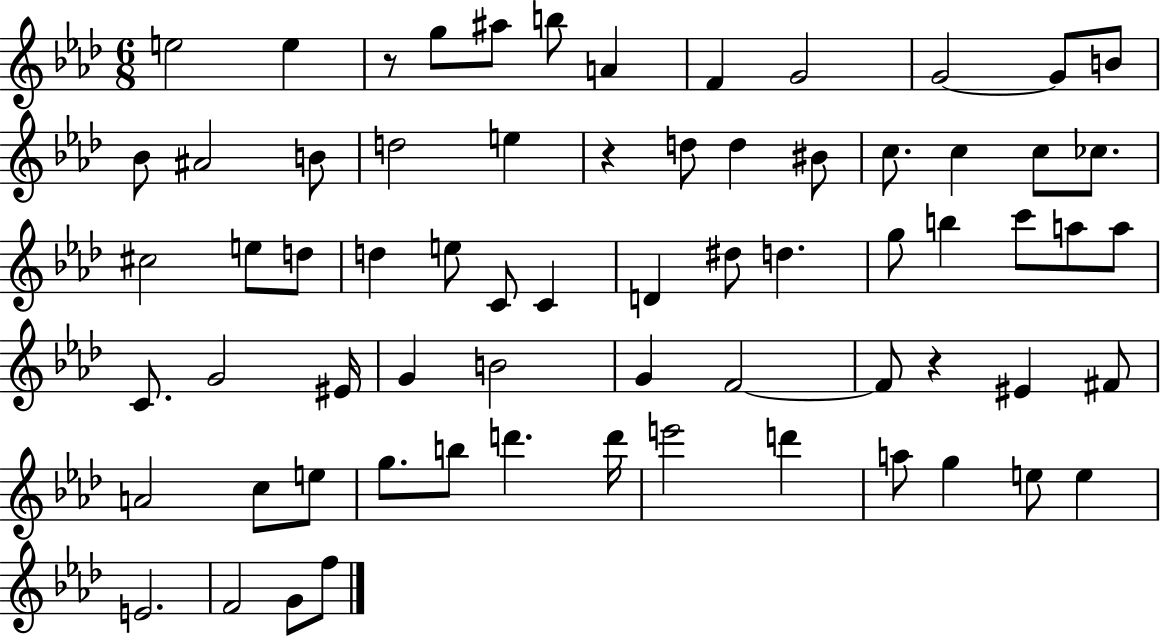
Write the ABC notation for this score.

X:1
T:
M:6/8
L:1/8
K:Ab
=e4 =e2 | z g ^a =b =A2 | F2 G4 | G4- G =B |
B ^A4 =B | =d4 =e2 | z2 =d =d2 ^B | c3/2 c2 c _c3/2 |
^c4 =e =d | =d2 =e C C2 | =D2 ^d =d3 | g =b2 c' =a =a |
C3/2 G4 ^E/2 | G2 =B4 | G2 F4- | F z2 ^E2 ^F |
=A4 c =e | g3/2 =b =d'3 =d'/2 | =e'4 =d'2 | =a g2 =e =e2 |
=E6 | F4 G f |]